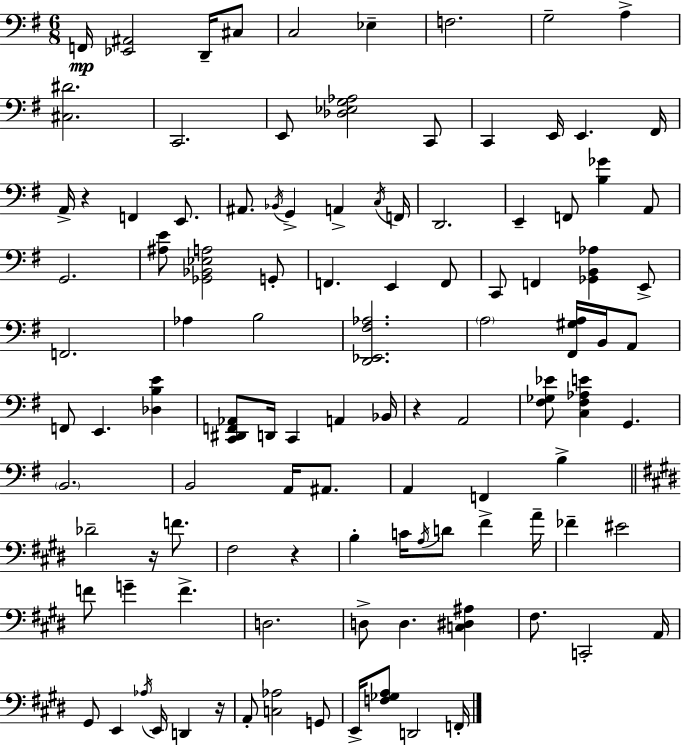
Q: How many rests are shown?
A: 5